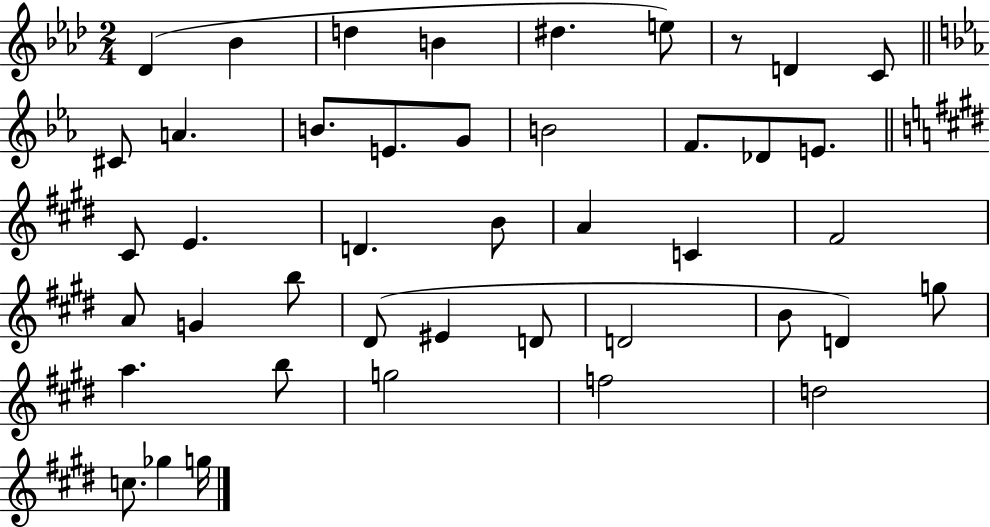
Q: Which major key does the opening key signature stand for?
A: Ab major